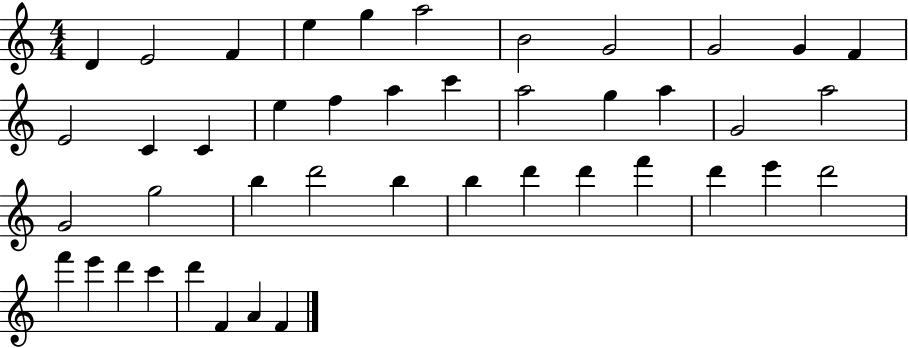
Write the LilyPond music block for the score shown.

{
  \clef treble
  \numericTimeSignature
  \time 4/4
  \key c \major
  d'4 e'2 f'4 | e''4 g''4 a''2 | b'2 g'2 | g'2 g'4 f'4 | \break e'2 c'4 c'4 | e''4 f''4 a''4 c'''4 | a''2 g''4 a''4 | g'2 a''2 | \break g'2 g''2 | b''4 d'''2 b''4 | b''4 d'''4 d'''4 f'''4 | d'''4 e'''4 d'''2 | \break f'''4 e'''4 d'''4 c'''4 | d'''4 f'4 a'4 f'4 | \bar "|."
}